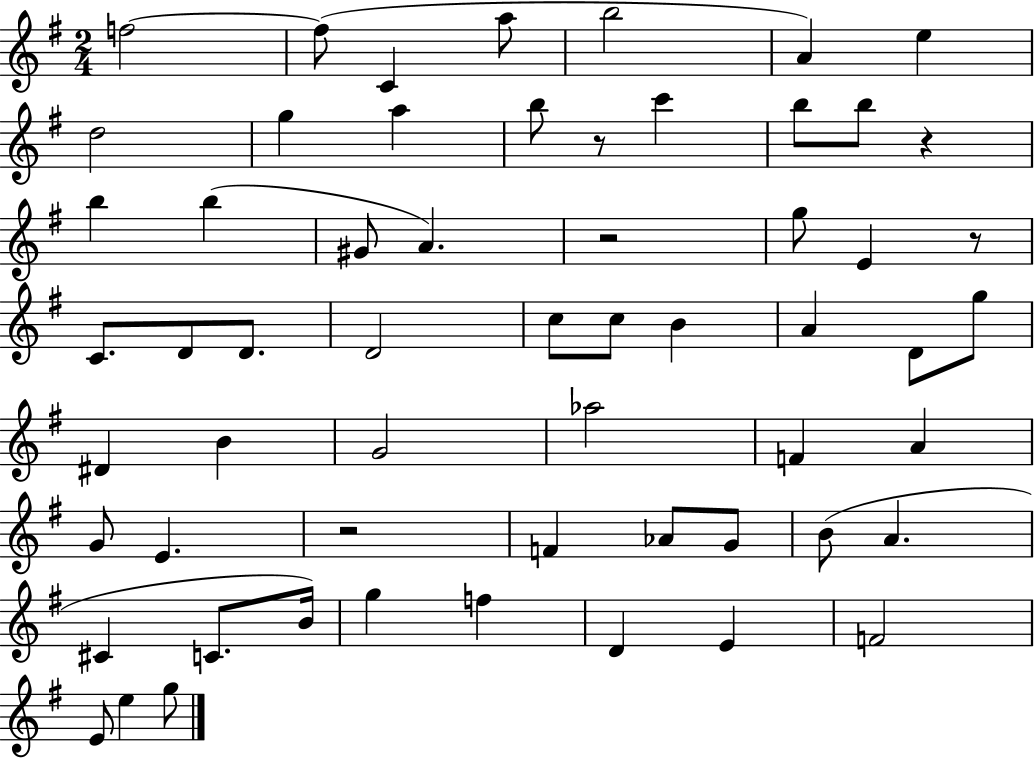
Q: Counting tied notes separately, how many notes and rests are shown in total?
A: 59